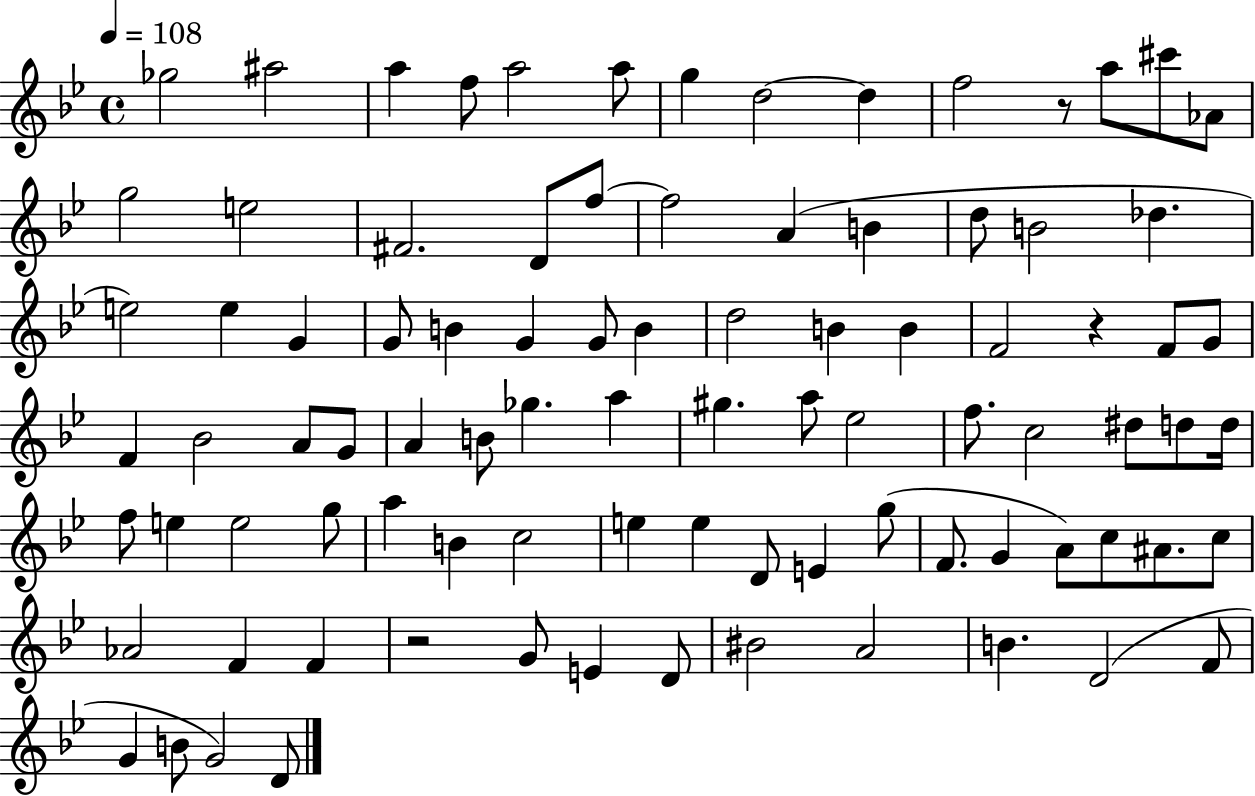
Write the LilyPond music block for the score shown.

{
  \clef treble
  \time 4/4
  \defaultTimeSignature
  \key bes \major
  \tempo 4 = 108
  ges''2 ais''2 | a''4 f''8 a''2 a''8 | g''4 d''2~ d''4 | f''2 r8 a''8 cis'''8 aes'8 | \break g''2 e''2 | fis'2. d'8 f''8~ | f''2 a'4( b'4 | d''8 b'2 des''4. | \break e''2) e''4 g'4 | g'8 b'4 g'4 g'8 b'4 | d''2 b'4 b'4 | f'2 r4 f'8 g'8 | \break f'4 bes'2 a'8 g'8 | a'4 b'8 ges''4. a''4 | gis''4. a''8 ees''2 | f''8. c''2 dis''8 d''8 d''16 | \break f''8 e''4 e''2 g''8 | a''4 b'4 c''2 | e''4 e''4 d'8 e'4 g''8( | f'8. g'4 a'8) c''8 ais'8. c''8 | \break aes'2 f'4 f'4 | r2 g'8 e'4 d'8 | bis'2 a'2 | b'4. d'2( f'8 | \break g'4 b'8 g'2) d'8 | \bar "|."
}